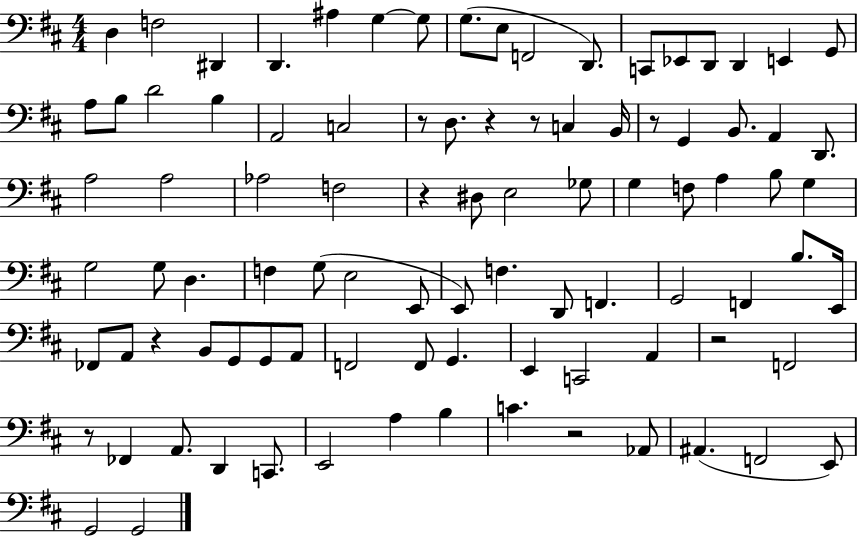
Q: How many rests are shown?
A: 9